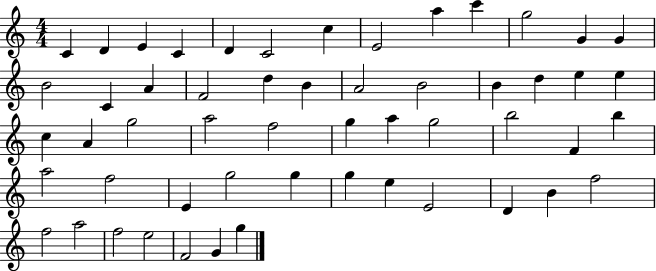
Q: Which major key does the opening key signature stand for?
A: C major